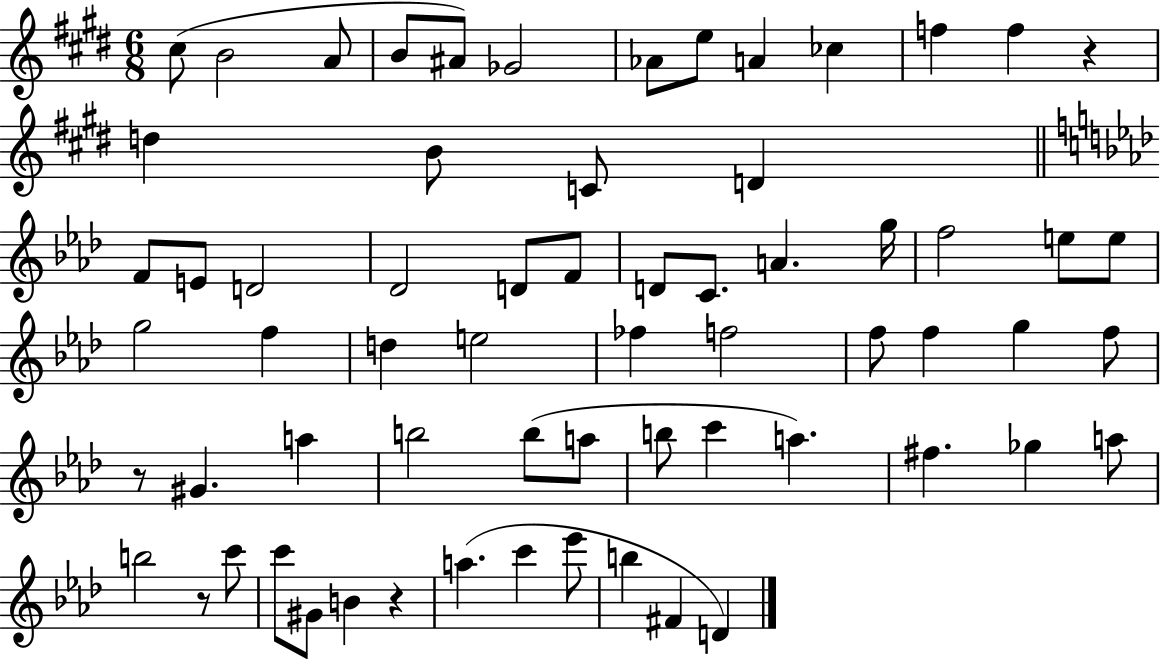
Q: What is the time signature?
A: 6/8